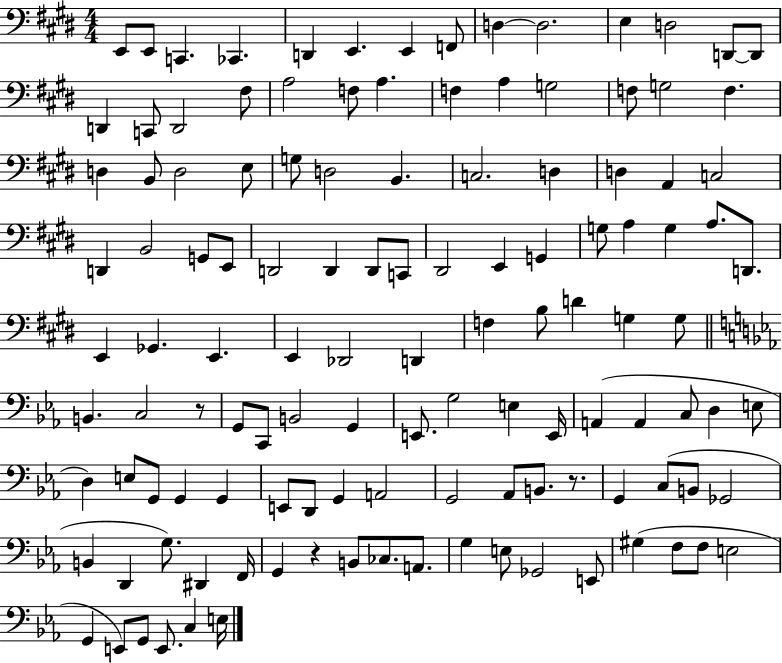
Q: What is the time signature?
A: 4/4